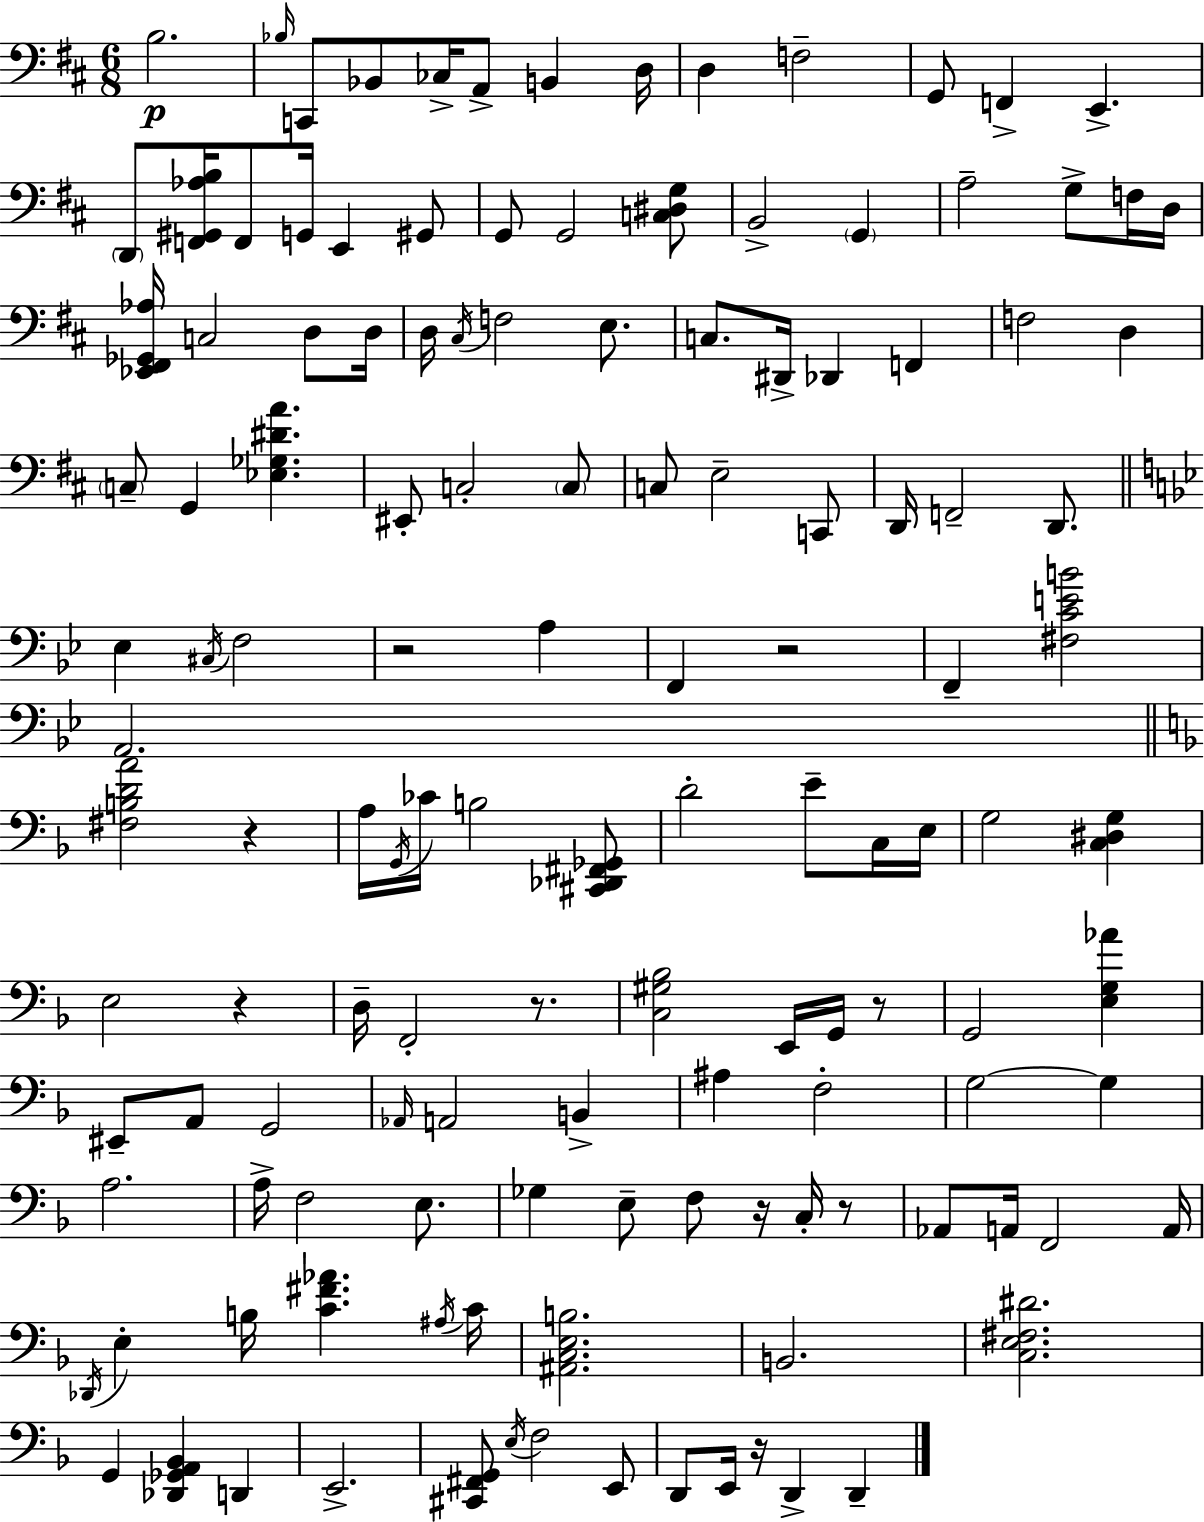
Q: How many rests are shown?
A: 9